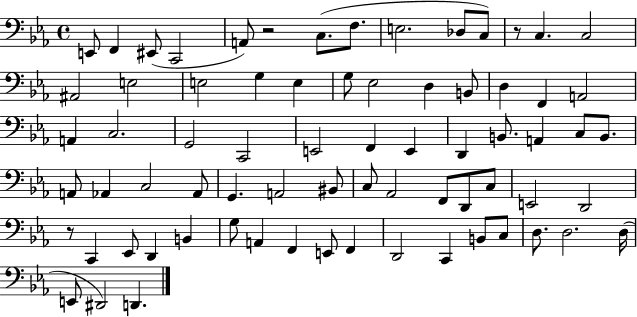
E2/e F2/q E#2/e C2/h A2/e R/h C3/e. F3/e. E3/h. Db3/e C3/e R/e C3/q. C3/h A#2/h E3/h E3/h G3/q E3/q G3/e Eb3/h D3/q B2/e D3/q F2/q A2/h A2/q C3/h. G2/h C2/h E2/h F2/q E2/q D2/q B2/e. A2/q C3/e B2/e. A2/e Ab2/q C3/h Ab2/e G2/q. A2/h B#2/e C3/e Ab2/h F2/e D2/e C3/e E2/h D2/h R/e C2/q Eb2/e D2/q B2/q G3/e A2/q F2/q E2/e F2/q D2/h C2/q B2/e C3/e D3/e. D3/h. D3/s E2/e D#2/h D2/q.